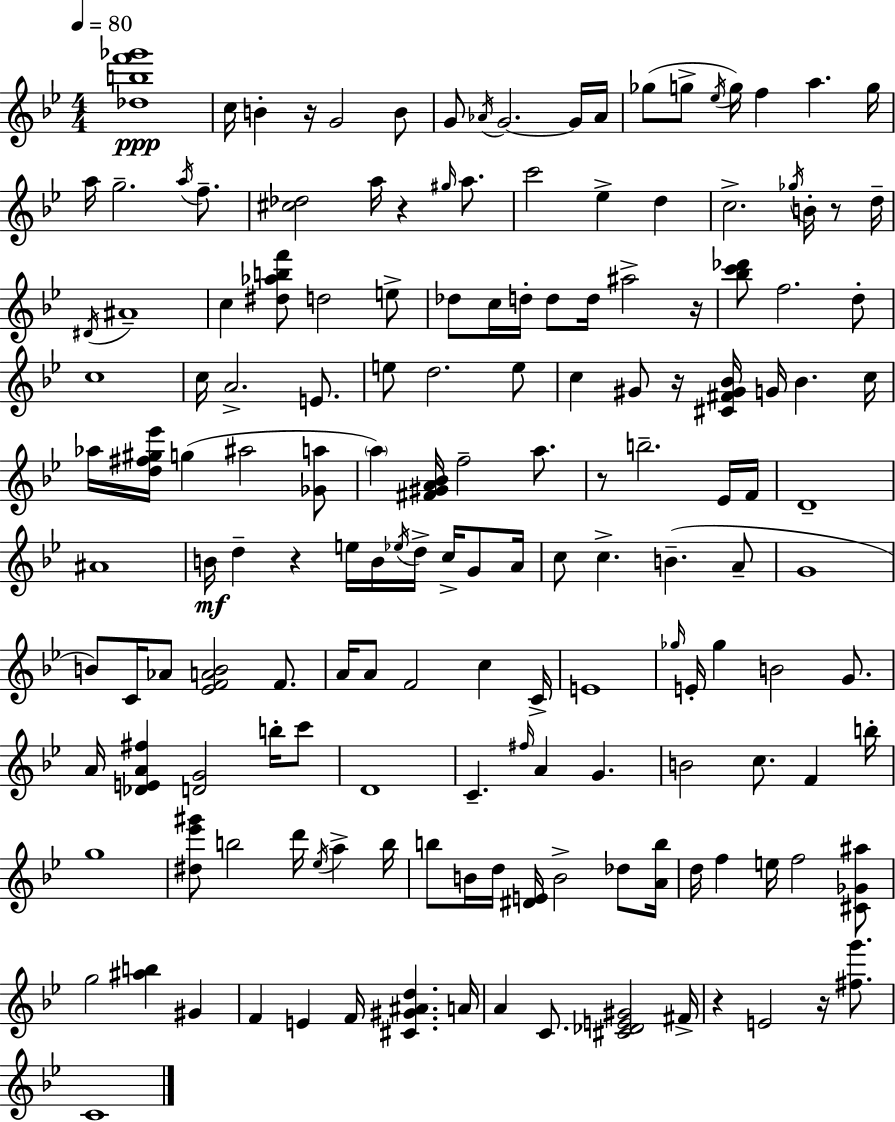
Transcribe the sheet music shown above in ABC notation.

X:1
T:
M:4/4
L:1/8
Q:1/4=80
K:Bb
!ppp![_d=bf'_g']8 | c/2 .=B2 z/2 G4 =B | G {/_A/2} G6- G/2 _A/2 | (_g !accent!=g {/e/2} =g/2) f2 a3 =g/2 |
a/2 !tenuto!g6 {/a/2} !tenuto!f3/2 | [^c_d]4 a/2 z2 {^g/2} a3/2 | c'4 !accent!e2 d2 | !accent!c6 {/_g/2} .=B/2 z !tenuto!d/2 |
{/^D/2} !tenuto!^A8 | c2 [^d_a=bf'] =d4 !accent!=e | _d c/2 .=d/2 =d =d/2 !accent!^a4 z/2 | [bc'_d'] f6 .=d |
c8 | c/2 !accent!A6 =E3/2 | =e d6 =e | c2 ^G z/2 [^C^F^GB]/2 =G/2 B3 =c/2 |
_a/2 [d^f^ge']/2 (=g2 ^a4 [_G=a] | a2) [^F^GAB]/2 !tenuto!=f4 a3/2 | z !tenuto!=b6 E/2 F/2 | !tenuto!D8 |
^A8 | !mf!=B/2 !tenuto!d2 z2 =e/2 =B/2 {/_e/2} !accent!d/2 !accent!c/2 G A/2 | c !accent!c3 (!tenuto!=B3 !tenuto!A | G8 |
=B) C/2 _A [EF=A=B]4 F3/2 | A/2 A F4 c2 !accent!C/2 | =E8 | {_g/2} .=E/2 _g2 =B4 =G3/2 |
A/2 [_D=EA^f]2 [=DG]4 .=b/2 c' | D8 | !tenuto!C3 {^f/2} A2 G3 | =B4 c3/2 F2 .=b/2 |
g8 | [^de'^g'] =b4 =d'/2 {/e/2} !accent!a2 =b/2 | =b =B/2 d/2 [^D=E]/2 !accent!=B4 _d [A=b]/2 | d/2 f2 =e/2 f4 [^C_G^a] |
g4 [^a=b]2 ^G2 | F2 =E2 F/2 [^C^G^Ad]3 =A/2 | A2 C3/2 [^C_D=E^G]4 !accent!^F/2 | z2 =E4 z/2 [^fg']3/2 |
C8 |]